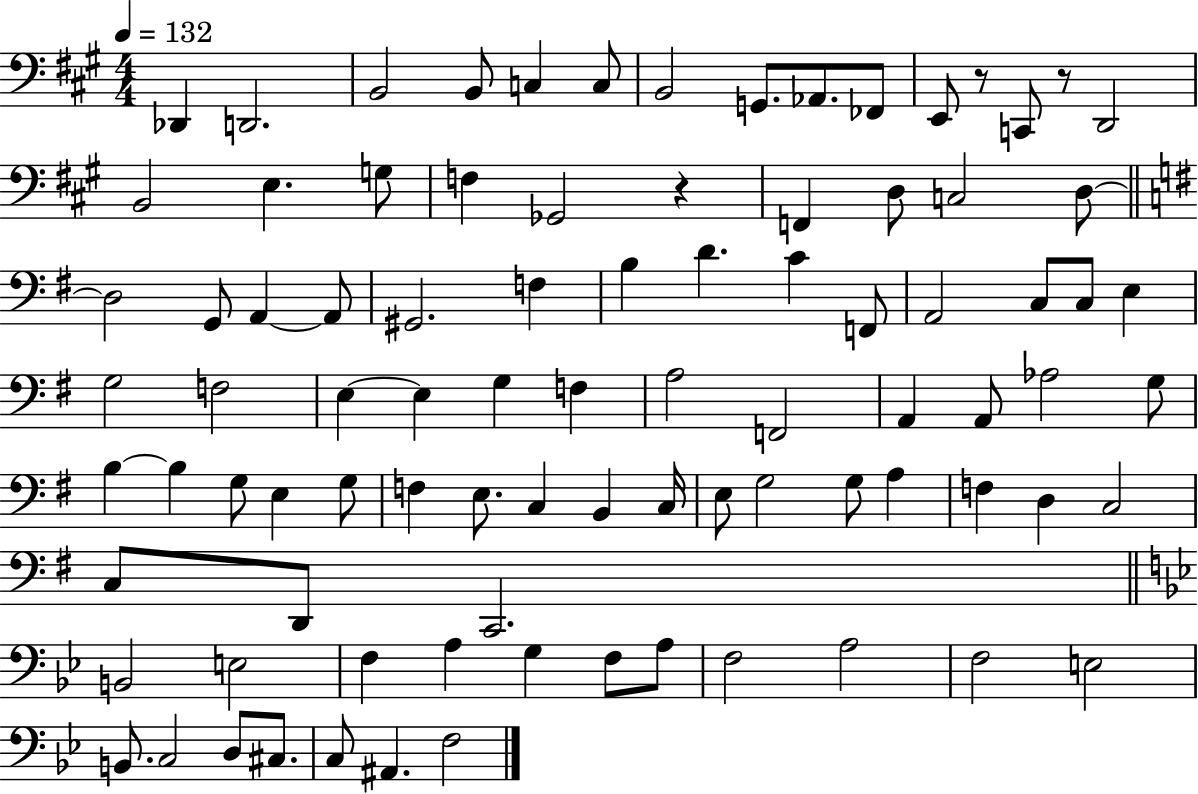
Db2/q D2/h. B2/h B2/e C3/q C3/e B2/h G2/e. Ab2/e. Fb2/e E2/e R/e C2/e R/e D2/h B2/h E3/q. G3/e F3/q Gb2/h R/q F2/q D3/e C3/h D3/e D3/h G2/e A2/q A2/e G#2/h. F3/q B3/q D4/q. C4/q F2/e A2/h C3/e C3/e E3/q G3/h F3/h E3/q E3/q G3/q F3/q A3/h F2/h A2/q A2/e Ab3/h G3/e B3/q B3/q G3/e E3/q G3/e F3/q E3/e. C3/q B2/q C3/s E3/e G3/h G3/e A3/q F3/q D3/q C3/h C3/e D2/e C2/h. B2/h E3/h F3/q A3/q G3/q F3/e A3/e F3/h A3/h F3/h E3/h B2/e. C3/h D3/e C#3/e. C3/e A#2/q. F3/h